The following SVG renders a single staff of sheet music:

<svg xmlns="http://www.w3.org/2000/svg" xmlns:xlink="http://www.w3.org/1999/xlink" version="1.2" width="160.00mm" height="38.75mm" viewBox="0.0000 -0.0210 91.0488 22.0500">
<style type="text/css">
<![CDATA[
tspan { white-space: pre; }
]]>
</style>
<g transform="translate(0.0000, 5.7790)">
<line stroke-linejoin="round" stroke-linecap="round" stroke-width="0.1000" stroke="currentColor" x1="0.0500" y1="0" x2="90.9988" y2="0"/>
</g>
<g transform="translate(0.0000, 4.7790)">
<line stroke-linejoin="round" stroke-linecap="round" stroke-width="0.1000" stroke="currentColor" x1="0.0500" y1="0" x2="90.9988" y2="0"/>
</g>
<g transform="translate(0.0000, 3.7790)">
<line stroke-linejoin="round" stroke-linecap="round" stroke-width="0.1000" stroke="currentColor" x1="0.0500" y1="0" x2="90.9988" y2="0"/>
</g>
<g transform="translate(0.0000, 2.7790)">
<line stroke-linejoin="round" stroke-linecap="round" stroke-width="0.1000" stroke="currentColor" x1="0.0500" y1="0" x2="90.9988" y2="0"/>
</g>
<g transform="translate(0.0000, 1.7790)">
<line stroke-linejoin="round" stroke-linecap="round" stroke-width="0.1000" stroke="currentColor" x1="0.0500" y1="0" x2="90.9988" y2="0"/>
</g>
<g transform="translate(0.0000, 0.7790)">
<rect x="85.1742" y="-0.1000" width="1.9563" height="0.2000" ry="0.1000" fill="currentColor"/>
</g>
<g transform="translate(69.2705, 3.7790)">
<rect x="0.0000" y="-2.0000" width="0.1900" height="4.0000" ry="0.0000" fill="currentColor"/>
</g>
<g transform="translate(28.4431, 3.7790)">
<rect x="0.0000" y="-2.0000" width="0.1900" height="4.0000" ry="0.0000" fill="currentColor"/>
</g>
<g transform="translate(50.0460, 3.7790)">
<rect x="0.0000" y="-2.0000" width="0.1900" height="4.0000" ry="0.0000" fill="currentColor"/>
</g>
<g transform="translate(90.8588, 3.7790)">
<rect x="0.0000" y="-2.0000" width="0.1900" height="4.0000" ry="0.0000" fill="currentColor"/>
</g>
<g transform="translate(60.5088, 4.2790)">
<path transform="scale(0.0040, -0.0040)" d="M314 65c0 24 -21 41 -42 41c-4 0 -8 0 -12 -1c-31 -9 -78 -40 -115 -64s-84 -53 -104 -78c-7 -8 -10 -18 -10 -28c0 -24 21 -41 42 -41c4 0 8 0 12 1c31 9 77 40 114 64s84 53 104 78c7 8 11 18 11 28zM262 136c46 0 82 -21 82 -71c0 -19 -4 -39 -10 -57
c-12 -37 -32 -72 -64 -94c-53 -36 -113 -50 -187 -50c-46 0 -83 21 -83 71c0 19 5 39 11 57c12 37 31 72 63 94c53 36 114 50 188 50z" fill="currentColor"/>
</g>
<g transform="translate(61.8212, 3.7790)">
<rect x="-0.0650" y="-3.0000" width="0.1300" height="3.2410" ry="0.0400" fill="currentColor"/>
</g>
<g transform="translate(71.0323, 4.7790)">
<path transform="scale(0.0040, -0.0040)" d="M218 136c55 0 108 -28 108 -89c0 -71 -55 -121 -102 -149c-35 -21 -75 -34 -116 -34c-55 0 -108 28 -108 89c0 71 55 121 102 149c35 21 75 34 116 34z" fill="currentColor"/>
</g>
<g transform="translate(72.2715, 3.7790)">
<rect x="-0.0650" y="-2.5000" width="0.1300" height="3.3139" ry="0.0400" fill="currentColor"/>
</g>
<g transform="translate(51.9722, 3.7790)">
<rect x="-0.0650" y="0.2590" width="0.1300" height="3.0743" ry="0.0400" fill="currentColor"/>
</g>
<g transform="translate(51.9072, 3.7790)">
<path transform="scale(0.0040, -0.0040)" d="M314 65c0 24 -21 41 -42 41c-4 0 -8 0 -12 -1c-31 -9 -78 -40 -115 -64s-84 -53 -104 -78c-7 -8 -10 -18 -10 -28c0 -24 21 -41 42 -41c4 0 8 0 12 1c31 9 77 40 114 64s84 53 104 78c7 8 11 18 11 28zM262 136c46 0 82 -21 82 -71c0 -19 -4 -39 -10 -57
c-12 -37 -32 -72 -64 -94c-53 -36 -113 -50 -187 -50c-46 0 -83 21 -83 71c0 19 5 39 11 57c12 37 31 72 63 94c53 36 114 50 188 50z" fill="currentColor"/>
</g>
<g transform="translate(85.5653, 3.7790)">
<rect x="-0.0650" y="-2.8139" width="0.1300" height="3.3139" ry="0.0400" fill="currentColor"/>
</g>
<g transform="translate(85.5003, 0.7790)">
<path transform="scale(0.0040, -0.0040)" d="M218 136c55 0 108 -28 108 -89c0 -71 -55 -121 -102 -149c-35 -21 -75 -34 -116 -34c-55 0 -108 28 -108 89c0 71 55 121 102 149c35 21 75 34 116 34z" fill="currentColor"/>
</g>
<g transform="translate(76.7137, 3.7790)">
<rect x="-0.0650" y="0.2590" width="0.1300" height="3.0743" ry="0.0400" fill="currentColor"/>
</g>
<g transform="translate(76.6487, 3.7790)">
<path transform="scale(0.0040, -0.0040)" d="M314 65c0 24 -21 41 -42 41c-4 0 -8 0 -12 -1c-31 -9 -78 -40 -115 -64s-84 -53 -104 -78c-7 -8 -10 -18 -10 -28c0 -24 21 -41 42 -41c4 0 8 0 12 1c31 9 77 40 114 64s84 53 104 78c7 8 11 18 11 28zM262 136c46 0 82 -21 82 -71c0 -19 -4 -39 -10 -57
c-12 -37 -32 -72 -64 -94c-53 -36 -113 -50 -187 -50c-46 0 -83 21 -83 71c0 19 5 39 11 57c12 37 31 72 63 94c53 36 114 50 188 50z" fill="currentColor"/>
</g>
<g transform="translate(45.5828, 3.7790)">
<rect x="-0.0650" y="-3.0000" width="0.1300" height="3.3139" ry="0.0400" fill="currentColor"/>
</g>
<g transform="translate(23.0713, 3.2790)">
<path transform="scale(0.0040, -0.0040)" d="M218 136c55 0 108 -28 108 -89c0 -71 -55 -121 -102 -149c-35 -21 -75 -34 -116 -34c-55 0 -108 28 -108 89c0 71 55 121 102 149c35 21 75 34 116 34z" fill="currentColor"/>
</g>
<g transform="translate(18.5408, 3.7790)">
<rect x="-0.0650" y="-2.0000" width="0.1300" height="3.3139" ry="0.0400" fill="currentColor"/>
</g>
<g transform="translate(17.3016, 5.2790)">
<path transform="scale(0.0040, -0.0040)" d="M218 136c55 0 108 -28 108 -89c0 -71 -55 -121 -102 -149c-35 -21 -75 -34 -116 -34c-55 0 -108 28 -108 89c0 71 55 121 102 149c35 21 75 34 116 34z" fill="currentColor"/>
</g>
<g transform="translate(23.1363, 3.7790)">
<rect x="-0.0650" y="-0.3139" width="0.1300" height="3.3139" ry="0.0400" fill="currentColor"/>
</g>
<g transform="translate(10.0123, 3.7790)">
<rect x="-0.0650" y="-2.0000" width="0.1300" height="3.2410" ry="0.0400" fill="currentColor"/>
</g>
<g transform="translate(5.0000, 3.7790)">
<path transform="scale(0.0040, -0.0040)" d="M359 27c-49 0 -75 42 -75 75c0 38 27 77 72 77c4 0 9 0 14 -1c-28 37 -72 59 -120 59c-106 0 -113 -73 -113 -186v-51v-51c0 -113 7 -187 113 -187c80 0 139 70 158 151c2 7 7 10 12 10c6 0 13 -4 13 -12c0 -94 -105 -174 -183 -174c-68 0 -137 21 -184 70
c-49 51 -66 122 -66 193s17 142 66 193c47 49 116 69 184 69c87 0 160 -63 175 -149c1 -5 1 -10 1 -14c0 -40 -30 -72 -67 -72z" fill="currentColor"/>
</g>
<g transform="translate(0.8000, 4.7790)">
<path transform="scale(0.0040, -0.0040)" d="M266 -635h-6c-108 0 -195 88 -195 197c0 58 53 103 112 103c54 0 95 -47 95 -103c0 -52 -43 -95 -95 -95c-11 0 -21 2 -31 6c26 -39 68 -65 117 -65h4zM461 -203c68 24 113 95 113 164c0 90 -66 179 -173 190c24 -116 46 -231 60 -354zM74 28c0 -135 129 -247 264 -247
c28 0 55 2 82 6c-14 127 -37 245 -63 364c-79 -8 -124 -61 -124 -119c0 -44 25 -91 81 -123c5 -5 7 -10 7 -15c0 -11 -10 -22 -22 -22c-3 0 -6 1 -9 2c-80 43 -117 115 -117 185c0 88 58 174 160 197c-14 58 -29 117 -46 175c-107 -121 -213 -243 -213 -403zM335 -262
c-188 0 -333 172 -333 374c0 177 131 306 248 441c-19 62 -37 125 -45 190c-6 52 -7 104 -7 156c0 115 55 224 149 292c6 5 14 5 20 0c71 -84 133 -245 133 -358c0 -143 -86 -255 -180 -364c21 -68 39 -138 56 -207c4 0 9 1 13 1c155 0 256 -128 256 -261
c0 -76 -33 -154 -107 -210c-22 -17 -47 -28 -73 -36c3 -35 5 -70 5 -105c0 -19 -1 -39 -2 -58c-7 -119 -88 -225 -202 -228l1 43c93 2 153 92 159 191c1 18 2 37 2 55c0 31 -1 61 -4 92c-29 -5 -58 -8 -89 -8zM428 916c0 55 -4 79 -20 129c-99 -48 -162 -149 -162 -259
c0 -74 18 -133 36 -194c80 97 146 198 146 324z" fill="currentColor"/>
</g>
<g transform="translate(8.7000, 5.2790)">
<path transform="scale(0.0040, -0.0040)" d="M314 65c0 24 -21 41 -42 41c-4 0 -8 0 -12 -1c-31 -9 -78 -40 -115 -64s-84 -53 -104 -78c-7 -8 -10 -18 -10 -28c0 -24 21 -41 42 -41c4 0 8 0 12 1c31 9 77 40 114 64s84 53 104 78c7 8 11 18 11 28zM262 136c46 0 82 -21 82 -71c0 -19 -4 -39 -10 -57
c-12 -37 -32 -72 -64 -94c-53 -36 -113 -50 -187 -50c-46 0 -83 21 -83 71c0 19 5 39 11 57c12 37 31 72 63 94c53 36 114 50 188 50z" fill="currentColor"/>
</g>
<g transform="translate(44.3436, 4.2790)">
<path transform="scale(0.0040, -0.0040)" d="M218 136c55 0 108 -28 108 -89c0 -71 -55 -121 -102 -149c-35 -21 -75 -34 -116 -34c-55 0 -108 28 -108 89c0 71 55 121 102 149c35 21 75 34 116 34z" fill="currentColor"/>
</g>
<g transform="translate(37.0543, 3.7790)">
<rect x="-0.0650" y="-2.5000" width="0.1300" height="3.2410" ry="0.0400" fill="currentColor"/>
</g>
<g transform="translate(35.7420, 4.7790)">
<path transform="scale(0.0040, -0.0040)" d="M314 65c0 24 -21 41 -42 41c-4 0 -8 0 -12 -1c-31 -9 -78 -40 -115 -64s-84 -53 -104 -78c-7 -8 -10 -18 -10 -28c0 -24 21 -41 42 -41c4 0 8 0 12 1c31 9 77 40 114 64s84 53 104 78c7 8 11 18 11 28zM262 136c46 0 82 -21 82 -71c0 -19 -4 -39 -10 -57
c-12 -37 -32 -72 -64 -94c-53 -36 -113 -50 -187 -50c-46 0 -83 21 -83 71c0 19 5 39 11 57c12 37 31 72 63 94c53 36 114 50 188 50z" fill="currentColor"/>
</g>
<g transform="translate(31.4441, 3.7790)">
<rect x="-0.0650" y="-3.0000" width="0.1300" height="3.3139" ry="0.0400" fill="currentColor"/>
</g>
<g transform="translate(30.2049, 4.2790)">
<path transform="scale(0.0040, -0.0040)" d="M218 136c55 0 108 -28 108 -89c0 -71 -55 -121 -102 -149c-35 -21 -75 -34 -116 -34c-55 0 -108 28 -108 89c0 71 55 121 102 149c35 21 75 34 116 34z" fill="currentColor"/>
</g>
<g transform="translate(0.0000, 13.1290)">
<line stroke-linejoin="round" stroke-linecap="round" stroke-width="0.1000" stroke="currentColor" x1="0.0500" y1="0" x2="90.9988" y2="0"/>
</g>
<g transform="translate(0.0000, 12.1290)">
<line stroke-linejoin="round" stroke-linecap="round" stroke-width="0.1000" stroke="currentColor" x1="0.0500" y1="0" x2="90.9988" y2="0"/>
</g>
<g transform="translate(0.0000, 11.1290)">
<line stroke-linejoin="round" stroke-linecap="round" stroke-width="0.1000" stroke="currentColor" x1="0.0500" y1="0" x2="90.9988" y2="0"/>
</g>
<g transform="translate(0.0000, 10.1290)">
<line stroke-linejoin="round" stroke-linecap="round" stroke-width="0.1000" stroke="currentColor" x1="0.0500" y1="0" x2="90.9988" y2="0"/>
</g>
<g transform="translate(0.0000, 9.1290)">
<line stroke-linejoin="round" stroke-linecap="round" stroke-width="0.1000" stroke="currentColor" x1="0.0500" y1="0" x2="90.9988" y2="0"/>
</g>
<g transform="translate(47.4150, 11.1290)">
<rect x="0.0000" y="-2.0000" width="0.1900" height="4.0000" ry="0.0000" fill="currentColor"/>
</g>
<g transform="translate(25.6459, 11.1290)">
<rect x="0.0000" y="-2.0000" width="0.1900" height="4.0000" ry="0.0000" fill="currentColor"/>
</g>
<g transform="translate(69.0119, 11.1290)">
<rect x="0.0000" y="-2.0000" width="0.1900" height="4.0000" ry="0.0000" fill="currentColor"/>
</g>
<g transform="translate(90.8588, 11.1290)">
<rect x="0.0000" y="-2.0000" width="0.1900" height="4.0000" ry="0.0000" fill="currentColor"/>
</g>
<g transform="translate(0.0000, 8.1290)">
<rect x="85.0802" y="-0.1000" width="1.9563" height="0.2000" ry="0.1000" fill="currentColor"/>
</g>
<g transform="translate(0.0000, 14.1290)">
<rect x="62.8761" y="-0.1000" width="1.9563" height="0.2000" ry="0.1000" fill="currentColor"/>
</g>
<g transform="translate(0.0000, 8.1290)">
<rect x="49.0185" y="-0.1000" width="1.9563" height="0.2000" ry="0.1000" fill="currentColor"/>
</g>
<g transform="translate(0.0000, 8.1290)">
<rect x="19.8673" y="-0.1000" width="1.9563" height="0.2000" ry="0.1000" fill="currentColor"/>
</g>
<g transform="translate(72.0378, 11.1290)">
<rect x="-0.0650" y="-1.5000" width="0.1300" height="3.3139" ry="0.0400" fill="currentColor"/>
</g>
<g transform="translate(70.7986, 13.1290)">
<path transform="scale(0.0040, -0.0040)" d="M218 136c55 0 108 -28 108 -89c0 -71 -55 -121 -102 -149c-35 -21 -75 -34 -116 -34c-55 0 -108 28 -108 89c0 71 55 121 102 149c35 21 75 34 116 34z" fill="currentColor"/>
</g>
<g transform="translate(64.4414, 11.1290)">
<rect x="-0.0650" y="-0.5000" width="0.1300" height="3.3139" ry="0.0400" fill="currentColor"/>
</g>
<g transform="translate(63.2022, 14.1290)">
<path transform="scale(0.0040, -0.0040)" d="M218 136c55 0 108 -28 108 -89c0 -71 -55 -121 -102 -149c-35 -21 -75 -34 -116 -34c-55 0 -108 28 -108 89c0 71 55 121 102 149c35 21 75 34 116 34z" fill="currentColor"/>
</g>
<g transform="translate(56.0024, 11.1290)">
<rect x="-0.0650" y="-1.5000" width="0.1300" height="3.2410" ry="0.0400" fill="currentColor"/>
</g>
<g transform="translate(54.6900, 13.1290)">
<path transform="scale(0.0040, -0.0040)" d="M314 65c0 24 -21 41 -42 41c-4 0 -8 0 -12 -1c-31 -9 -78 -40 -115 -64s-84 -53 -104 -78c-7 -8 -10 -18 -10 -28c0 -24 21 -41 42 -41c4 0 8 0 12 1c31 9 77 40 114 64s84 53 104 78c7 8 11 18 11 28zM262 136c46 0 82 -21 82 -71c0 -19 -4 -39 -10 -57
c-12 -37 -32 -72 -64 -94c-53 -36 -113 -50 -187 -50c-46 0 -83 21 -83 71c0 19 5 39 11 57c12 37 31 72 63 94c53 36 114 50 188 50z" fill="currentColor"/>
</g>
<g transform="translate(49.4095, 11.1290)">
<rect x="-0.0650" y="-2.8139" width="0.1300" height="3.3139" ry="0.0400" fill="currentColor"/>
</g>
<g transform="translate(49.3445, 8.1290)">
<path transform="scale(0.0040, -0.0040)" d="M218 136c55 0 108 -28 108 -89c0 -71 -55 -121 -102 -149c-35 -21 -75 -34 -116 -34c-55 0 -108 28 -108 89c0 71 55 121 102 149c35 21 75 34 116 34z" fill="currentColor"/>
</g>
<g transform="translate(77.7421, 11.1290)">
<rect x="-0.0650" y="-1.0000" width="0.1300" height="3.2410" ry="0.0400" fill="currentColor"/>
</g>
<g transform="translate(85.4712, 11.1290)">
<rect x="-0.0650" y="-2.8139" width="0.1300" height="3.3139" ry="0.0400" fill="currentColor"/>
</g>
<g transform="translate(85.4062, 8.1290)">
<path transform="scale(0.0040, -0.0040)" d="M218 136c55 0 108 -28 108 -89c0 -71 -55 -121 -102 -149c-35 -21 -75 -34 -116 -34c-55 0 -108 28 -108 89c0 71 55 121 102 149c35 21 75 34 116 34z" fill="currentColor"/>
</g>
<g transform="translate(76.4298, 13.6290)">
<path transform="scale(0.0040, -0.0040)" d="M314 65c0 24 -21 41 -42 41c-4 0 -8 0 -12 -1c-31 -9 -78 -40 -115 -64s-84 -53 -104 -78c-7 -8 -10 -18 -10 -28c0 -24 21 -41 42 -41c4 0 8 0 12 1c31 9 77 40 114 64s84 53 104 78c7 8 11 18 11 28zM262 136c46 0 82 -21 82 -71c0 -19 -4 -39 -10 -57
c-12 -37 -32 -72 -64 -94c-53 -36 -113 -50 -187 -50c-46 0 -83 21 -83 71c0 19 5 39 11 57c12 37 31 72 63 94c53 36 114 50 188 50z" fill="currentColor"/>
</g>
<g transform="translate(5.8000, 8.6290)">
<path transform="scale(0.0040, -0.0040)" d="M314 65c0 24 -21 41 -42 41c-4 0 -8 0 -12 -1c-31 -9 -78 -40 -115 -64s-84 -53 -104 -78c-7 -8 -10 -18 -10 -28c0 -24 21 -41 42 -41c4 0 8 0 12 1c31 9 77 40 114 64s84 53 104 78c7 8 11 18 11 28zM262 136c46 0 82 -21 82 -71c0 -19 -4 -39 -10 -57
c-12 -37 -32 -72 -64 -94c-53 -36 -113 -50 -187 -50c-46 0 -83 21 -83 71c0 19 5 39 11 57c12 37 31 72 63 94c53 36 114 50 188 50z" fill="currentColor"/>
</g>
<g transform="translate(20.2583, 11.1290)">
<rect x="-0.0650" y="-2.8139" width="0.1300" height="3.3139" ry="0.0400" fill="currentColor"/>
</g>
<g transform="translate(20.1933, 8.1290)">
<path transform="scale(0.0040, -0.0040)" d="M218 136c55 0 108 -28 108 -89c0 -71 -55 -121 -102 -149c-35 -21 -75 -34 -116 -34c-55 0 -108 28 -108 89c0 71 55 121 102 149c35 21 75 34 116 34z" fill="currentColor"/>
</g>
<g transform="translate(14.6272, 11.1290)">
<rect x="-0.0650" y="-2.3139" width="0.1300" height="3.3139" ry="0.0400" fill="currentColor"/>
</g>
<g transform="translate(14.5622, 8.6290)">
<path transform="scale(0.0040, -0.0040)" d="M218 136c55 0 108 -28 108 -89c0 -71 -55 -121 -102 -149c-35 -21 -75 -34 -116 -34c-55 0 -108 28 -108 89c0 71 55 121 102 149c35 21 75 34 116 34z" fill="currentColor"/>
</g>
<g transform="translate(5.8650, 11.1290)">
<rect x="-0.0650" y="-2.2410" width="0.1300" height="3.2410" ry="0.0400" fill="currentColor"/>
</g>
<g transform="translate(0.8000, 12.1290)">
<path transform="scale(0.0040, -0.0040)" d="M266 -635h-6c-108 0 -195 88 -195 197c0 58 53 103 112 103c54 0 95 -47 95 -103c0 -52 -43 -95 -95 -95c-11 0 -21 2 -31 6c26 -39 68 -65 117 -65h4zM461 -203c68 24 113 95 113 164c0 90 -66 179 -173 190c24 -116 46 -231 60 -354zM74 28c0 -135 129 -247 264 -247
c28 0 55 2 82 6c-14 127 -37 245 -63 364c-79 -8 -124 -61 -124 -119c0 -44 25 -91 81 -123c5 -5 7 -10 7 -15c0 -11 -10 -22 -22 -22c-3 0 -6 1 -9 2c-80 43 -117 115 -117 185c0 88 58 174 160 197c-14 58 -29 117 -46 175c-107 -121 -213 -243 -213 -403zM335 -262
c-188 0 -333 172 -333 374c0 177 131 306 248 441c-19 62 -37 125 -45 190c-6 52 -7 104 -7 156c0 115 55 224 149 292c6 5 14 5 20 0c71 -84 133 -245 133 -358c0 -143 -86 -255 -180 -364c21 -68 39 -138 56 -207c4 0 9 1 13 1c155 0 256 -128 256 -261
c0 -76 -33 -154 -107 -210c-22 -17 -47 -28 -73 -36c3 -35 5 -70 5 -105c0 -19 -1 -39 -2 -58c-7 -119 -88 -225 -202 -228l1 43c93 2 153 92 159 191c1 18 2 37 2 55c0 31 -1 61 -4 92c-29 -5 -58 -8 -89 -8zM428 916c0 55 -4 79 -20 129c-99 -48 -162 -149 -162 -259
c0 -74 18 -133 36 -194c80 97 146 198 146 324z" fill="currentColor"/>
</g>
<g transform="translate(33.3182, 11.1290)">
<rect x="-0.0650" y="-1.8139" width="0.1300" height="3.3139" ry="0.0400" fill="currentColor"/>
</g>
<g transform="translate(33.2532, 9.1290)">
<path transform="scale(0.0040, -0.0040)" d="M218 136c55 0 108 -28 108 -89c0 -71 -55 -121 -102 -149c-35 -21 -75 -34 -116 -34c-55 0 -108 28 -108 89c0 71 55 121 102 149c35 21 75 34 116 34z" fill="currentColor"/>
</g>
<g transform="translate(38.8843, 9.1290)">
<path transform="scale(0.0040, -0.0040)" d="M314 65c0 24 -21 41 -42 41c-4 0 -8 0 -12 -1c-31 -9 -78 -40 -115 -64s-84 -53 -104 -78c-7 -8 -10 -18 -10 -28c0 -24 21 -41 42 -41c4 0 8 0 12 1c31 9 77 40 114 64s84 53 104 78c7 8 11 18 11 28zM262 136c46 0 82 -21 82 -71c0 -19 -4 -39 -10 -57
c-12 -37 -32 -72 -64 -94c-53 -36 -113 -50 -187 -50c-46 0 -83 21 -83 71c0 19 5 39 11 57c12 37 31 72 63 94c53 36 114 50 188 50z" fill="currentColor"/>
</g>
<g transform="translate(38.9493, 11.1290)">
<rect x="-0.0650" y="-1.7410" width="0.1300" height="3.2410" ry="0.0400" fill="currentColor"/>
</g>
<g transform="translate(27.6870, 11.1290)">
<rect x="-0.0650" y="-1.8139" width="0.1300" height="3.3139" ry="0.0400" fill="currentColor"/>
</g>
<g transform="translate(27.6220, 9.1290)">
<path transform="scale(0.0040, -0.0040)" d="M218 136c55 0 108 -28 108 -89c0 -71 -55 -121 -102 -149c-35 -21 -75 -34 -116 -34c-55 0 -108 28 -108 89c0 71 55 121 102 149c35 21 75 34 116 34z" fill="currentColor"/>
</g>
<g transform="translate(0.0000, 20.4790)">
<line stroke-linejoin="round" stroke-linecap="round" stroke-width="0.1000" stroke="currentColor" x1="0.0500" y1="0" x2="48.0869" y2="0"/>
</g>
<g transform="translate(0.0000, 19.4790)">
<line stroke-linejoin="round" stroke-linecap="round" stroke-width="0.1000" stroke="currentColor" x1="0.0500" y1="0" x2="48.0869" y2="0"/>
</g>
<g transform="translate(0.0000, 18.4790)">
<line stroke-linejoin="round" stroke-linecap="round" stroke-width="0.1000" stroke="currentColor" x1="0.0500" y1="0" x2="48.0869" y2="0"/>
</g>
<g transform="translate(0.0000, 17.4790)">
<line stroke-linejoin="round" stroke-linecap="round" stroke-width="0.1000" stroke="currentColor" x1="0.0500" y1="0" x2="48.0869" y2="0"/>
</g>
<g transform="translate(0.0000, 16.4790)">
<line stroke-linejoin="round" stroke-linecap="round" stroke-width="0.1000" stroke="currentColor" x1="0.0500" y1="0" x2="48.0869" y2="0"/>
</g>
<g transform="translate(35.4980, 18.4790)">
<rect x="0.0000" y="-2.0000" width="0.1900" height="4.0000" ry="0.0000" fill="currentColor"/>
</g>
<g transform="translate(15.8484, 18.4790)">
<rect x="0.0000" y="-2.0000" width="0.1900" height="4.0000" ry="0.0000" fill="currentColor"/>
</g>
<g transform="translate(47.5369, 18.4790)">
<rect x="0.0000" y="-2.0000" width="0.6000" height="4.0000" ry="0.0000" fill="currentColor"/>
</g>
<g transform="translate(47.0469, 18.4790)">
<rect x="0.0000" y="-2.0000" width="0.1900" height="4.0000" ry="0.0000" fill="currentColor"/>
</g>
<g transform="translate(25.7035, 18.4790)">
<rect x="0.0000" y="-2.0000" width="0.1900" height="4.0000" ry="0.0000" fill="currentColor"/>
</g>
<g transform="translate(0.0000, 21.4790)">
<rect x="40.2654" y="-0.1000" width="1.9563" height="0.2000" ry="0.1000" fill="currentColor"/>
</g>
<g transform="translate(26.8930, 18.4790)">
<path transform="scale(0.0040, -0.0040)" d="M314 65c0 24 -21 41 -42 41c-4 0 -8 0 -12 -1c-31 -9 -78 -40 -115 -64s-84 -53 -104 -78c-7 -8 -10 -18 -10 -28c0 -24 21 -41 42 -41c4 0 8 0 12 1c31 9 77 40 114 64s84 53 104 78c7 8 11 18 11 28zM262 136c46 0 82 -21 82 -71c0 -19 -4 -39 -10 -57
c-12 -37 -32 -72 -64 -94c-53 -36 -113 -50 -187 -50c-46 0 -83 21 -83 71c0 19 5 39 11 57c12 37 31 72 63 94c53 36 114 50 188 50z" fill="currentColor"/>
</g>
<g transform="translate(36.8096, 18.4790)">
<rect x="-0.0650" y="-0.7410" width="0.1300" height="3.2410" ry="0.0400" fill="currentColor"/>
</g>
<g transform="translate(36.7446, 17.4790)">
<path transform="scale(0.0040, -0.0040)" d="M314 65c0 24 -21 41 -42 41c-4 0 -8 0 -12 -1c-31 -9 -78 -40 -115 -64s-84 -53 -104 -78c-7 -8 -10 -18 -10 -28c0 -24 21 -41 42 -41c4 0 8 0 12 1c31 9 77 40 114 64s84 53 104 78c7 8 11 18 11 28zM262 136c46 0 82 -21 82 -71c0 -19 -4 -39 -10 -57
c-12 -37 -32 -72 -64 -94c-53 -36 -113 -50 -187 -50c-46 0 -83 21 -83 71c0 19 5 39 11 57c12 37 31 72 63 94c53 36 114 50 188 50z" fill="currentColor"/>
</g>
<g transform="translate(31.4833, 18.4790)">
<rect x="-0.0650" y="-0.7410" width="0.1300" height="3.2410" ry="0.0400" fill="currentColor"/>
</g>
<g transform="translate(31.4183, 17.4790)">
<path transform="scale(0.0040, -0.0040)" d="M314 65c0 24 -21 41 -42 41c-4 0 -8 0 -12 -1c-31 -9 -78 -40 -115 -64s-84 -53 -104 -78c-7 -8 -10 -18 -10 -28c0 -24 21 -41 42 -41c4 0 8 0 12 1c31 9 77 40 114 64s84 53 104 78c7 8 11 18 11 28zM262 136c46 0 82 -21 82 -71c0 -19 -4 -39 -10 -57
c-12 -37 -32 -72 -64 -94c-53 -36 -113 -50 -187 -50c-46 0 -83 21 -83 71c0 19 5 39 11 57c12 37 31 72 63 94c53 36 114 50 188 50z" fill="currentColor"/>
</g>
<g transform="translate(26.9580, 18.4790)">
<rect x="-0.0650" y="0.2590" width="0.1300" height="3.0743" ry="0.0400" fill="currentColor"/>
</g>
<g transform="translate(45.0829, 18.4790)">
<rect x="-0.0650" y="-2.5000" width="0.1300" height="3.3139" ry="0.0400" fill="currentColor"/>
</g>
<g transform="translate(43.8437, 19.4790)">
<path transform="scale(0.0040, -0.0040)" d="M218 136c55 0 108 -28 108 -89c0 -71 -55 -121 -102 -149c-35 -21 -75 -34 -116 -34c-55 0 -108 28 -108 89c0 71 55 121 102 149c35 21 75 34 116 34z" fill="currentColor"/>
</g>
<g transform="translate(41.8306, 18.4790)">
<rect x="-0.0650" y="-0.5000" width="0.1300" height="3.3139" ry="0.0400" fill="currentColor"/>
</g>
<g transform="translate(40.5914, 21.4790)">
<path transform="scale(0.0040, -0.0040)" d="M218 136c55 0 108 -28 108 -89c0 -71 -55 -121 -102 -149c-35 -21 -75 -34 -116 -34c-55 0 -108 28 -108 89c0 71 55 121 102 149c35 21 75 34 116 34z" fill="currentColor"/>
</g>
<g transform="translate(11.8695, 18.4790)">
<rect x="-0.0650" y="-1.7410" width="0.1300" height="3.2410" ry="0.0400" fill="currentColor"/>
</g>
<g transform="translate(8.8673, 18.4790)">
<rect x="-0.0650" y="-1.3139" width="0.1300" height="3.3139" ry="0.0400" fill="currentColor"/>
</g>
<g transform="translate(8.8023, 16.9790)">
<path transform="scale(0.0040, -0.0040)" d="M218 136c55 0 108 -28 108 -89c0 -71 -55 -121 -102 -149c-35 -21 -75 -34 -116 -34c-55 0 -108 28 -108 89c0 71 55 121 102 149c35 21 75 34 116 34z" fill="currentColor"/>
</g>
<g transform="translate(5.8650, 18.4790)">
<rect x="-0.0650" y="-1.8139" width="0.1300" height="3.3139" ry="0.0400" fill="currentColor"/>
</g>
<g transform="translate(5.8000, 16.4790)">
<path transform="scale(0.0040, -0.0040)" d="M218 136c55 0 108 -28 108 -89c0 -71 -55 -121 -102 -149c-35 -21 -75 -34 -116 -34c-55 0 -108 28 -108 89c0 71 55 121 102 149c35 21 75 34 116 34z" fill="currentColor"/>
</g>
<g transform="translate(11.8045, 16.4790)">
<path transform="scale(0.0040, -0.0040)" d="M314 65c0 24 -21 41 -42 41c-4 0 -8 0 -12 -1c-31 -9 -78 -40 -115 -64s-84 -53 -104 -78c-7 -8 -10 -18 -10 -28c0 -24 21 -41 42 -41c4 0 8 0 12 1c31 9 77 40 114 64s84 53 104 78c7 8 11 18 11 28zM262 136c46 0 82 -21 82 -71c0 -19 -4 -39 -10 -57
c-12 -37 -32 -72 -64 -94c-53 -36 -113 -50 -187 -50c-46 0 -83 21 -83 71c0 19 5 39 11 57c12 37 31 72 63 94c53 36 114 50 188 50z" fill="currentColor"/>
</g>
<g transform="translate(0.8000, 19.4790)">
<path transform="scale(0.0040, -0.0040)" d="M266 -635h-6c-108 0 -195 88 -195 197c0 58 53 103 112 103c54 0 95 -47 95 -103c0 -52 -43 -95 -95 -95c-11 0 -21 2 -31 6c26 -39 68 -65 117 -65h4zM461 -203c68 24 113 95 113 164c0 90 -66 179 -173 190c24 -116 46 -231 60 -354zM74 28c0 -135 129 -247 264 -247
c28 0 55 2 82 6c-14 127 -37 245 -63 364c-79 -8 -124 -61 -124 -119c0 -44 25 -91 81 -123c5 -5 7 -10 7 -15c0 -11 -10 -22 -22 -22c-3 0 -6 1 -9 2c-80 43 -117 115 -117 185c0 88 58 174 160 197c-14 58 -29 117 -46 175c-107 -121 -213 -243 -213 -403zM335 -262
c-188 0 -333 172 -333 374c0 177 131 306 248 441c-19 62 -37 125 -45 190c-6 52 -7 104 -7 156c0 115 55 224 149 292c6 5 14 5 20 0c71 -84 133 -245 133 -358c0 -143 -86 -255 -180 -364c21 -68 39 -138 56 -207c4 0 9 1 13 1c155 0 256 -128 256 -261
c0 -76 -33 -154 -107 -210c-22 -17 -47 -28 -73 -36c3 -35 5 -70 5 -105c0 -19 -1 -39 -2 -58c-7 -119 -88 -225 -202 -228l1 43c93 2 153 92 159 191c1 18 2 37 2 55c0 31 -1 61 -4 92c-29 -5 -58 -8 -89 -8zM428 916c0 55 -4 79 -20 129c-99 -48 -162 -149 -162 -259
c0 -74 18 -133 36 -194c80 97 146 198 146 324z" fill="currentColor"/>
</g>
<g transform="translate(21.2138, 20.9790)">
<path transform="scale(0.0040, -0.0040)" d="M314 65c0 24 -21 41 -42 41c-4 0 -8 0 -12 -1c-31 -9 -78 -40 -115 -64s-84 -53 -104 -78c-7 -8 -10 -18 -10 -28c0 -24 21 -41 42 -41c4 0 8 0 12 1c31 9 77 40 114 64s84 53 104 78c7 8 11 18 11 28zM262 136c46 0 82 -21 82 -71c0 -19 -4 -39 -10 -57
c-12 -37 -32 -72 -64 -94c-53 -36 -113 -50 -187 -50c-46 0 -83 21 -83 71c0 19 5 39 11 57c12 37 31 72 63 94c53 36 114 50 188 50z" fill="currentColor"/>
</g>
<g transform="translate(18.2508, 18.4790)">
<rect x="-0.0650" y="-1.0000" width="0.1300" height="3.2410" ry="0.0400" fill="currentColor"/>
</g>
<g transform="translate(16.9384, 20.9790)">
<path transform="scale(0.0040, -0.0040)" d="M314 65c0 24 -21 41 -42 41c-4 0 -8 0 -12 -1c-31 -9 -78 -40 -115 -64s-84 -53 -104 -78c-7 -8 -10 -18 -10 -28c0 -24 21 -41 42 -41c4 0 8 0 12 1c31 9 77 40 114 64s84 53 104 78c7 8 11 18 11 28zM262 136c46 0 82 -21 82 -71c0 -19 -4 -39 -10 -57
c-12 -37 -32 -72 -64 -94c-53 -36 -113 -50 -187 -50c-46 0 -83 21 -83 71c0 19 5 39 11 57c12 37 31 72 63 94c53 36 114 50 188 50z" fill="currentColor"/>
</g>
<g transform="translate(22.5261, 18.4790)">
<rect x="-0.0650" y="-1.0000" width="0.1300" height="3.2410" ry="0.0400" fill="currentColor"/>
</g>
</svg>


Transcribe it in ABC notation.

X:1
T:
M:C
L:1/8
K:C
F4 F2 c2 | A2 G4 A2 | B4 A4 | G2 B4 a2 |
g4 g2 a2 | f2 f2 f4 | a2 E4 C2 | E2 D4 a2 |
f2 e2 f4 | D4 D4 | B4 d4 | d4 C2 G2 |]